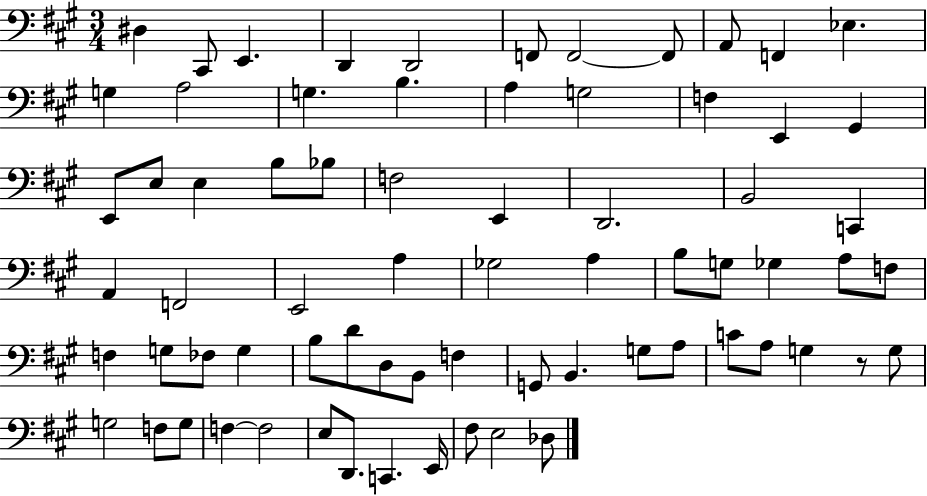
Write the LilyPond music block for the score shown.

{
  \clef bass
  \numericTimeSignature
  \time 3/4
  \key a \major
  dis4 cis,8 e,4. | d,4 d,2 | f,8 f,2~ f,8 | a,8 f,4 ees4. | \break g4 a2 | g4. b4. | a4 g2 | f4 e,4 gis,4 | \break e,8 e8 e4 b8 bes8 | f2 e,4 | d,2. | b,2 c,4 | \break a,4 f,2 | e,2 a4 | ges2 a4 | b8 g8 ges4 a8 f8 | \break f4 g8 fes8 g4 | b8 d'8 d8 b,8 f4 | g,8 b,4. g8 a8 | c'8 a8 g4 r8 g8 | \break g2 f8 g8 | f4~ f2 | e8 d,8. c,4. e,16 | fis8 e2 des8 | \break \bar "|."
}